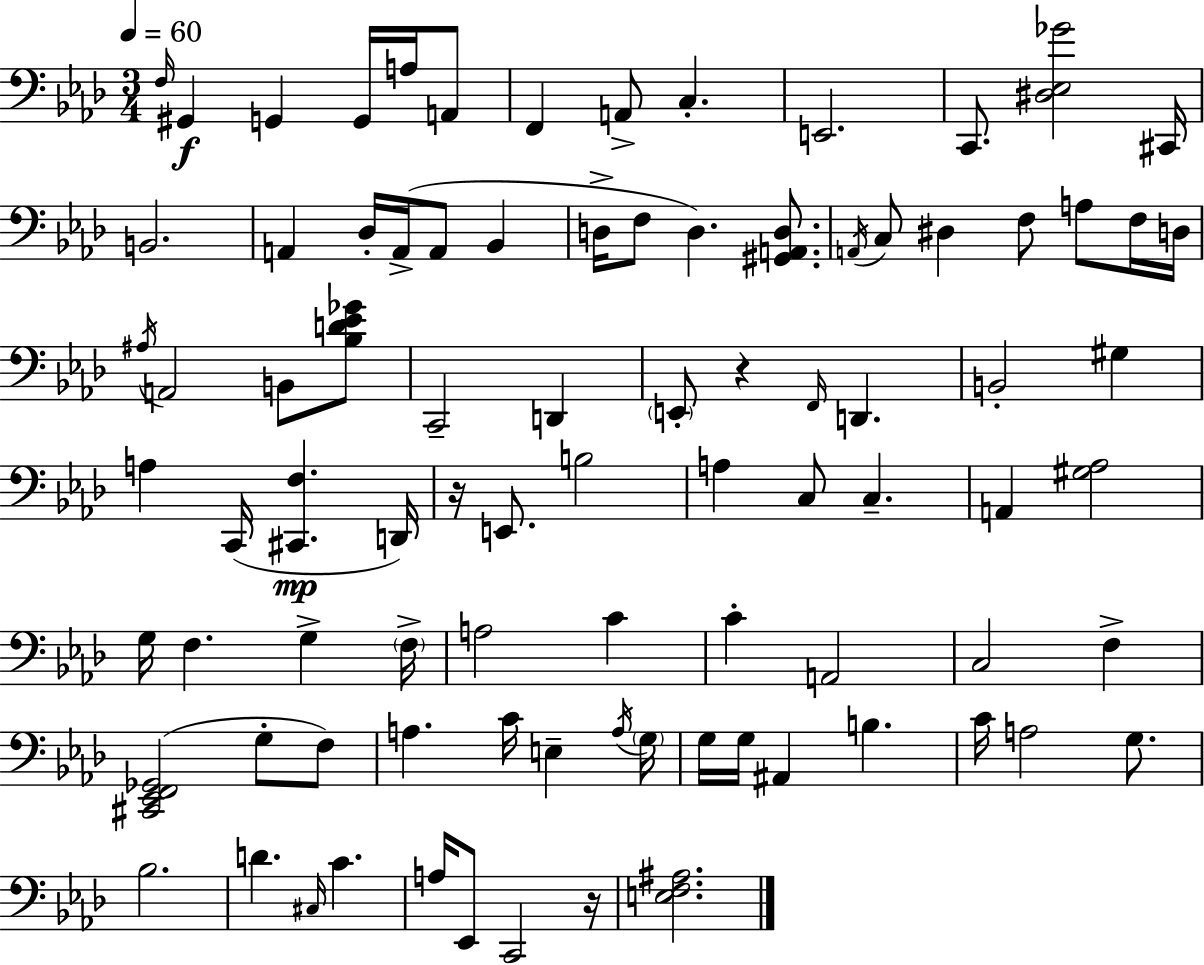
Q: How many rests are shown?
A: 3